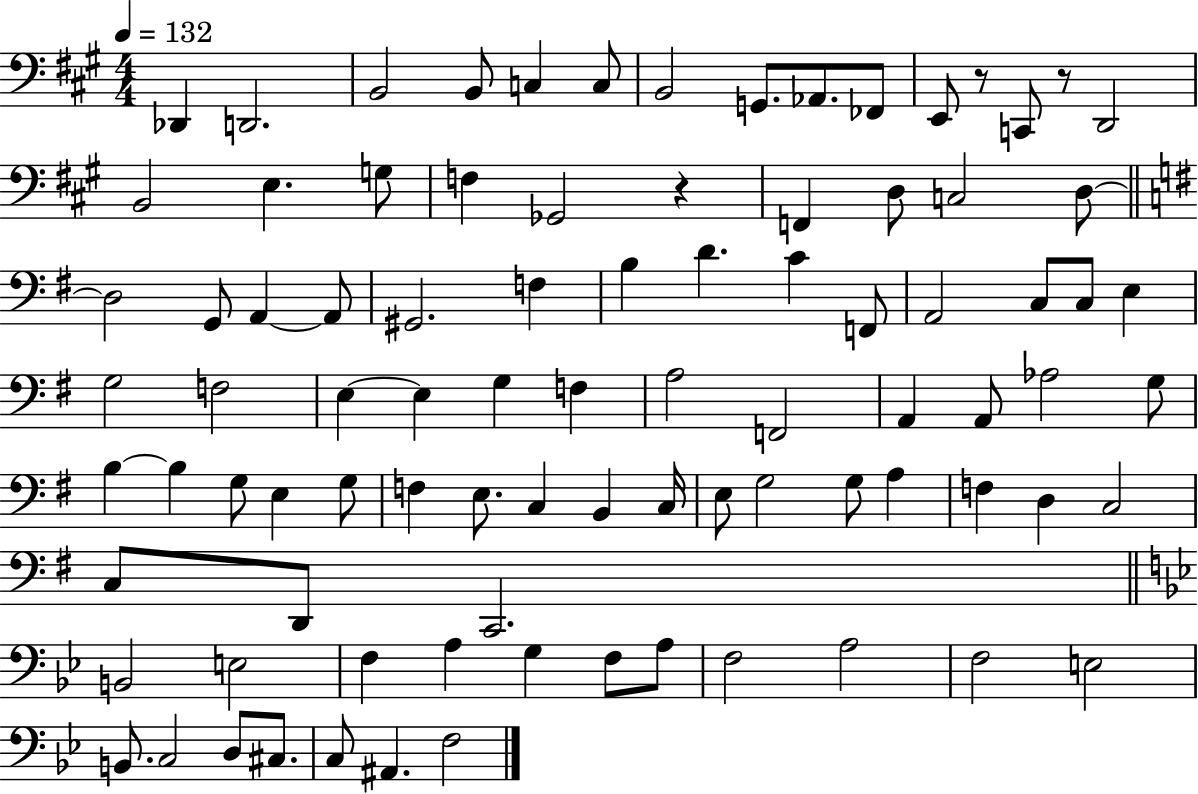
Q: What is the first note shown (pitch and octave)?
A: Db2